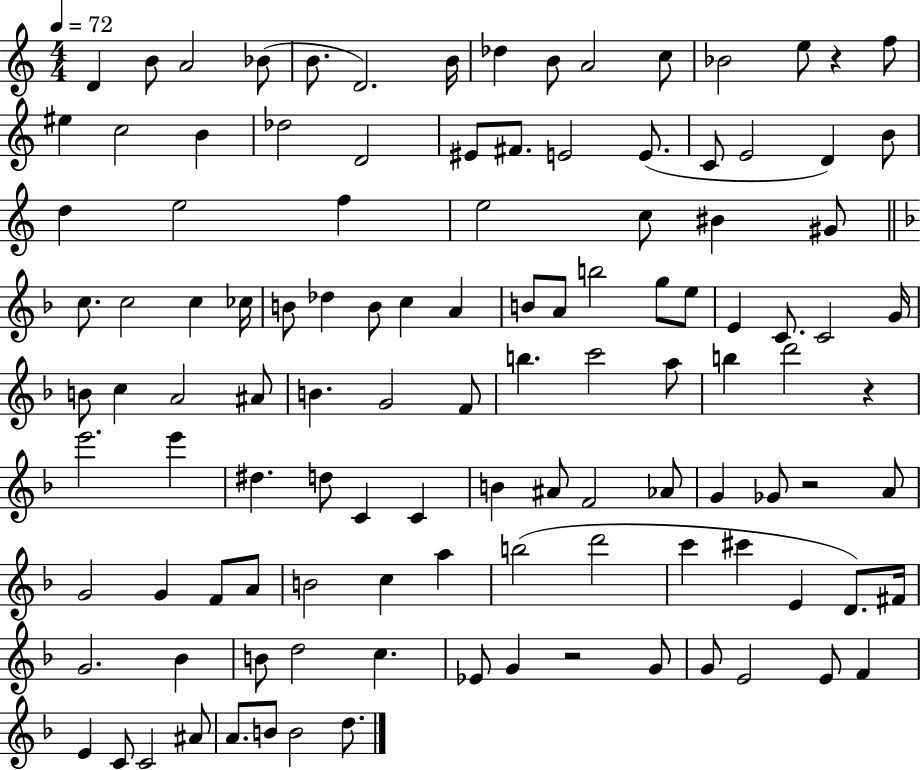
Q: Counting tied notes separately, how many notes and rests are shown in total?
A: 115